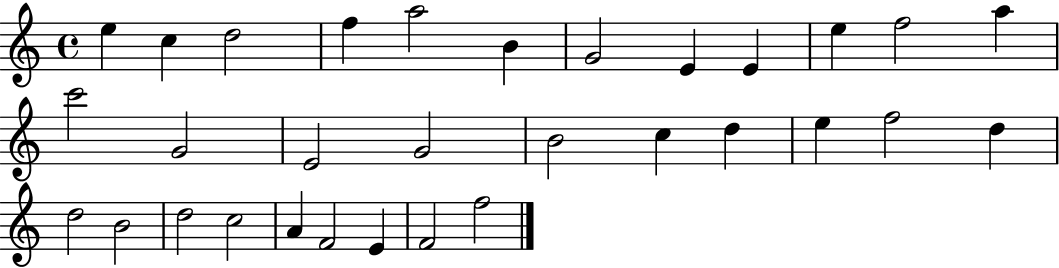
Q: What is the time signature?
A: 4/4